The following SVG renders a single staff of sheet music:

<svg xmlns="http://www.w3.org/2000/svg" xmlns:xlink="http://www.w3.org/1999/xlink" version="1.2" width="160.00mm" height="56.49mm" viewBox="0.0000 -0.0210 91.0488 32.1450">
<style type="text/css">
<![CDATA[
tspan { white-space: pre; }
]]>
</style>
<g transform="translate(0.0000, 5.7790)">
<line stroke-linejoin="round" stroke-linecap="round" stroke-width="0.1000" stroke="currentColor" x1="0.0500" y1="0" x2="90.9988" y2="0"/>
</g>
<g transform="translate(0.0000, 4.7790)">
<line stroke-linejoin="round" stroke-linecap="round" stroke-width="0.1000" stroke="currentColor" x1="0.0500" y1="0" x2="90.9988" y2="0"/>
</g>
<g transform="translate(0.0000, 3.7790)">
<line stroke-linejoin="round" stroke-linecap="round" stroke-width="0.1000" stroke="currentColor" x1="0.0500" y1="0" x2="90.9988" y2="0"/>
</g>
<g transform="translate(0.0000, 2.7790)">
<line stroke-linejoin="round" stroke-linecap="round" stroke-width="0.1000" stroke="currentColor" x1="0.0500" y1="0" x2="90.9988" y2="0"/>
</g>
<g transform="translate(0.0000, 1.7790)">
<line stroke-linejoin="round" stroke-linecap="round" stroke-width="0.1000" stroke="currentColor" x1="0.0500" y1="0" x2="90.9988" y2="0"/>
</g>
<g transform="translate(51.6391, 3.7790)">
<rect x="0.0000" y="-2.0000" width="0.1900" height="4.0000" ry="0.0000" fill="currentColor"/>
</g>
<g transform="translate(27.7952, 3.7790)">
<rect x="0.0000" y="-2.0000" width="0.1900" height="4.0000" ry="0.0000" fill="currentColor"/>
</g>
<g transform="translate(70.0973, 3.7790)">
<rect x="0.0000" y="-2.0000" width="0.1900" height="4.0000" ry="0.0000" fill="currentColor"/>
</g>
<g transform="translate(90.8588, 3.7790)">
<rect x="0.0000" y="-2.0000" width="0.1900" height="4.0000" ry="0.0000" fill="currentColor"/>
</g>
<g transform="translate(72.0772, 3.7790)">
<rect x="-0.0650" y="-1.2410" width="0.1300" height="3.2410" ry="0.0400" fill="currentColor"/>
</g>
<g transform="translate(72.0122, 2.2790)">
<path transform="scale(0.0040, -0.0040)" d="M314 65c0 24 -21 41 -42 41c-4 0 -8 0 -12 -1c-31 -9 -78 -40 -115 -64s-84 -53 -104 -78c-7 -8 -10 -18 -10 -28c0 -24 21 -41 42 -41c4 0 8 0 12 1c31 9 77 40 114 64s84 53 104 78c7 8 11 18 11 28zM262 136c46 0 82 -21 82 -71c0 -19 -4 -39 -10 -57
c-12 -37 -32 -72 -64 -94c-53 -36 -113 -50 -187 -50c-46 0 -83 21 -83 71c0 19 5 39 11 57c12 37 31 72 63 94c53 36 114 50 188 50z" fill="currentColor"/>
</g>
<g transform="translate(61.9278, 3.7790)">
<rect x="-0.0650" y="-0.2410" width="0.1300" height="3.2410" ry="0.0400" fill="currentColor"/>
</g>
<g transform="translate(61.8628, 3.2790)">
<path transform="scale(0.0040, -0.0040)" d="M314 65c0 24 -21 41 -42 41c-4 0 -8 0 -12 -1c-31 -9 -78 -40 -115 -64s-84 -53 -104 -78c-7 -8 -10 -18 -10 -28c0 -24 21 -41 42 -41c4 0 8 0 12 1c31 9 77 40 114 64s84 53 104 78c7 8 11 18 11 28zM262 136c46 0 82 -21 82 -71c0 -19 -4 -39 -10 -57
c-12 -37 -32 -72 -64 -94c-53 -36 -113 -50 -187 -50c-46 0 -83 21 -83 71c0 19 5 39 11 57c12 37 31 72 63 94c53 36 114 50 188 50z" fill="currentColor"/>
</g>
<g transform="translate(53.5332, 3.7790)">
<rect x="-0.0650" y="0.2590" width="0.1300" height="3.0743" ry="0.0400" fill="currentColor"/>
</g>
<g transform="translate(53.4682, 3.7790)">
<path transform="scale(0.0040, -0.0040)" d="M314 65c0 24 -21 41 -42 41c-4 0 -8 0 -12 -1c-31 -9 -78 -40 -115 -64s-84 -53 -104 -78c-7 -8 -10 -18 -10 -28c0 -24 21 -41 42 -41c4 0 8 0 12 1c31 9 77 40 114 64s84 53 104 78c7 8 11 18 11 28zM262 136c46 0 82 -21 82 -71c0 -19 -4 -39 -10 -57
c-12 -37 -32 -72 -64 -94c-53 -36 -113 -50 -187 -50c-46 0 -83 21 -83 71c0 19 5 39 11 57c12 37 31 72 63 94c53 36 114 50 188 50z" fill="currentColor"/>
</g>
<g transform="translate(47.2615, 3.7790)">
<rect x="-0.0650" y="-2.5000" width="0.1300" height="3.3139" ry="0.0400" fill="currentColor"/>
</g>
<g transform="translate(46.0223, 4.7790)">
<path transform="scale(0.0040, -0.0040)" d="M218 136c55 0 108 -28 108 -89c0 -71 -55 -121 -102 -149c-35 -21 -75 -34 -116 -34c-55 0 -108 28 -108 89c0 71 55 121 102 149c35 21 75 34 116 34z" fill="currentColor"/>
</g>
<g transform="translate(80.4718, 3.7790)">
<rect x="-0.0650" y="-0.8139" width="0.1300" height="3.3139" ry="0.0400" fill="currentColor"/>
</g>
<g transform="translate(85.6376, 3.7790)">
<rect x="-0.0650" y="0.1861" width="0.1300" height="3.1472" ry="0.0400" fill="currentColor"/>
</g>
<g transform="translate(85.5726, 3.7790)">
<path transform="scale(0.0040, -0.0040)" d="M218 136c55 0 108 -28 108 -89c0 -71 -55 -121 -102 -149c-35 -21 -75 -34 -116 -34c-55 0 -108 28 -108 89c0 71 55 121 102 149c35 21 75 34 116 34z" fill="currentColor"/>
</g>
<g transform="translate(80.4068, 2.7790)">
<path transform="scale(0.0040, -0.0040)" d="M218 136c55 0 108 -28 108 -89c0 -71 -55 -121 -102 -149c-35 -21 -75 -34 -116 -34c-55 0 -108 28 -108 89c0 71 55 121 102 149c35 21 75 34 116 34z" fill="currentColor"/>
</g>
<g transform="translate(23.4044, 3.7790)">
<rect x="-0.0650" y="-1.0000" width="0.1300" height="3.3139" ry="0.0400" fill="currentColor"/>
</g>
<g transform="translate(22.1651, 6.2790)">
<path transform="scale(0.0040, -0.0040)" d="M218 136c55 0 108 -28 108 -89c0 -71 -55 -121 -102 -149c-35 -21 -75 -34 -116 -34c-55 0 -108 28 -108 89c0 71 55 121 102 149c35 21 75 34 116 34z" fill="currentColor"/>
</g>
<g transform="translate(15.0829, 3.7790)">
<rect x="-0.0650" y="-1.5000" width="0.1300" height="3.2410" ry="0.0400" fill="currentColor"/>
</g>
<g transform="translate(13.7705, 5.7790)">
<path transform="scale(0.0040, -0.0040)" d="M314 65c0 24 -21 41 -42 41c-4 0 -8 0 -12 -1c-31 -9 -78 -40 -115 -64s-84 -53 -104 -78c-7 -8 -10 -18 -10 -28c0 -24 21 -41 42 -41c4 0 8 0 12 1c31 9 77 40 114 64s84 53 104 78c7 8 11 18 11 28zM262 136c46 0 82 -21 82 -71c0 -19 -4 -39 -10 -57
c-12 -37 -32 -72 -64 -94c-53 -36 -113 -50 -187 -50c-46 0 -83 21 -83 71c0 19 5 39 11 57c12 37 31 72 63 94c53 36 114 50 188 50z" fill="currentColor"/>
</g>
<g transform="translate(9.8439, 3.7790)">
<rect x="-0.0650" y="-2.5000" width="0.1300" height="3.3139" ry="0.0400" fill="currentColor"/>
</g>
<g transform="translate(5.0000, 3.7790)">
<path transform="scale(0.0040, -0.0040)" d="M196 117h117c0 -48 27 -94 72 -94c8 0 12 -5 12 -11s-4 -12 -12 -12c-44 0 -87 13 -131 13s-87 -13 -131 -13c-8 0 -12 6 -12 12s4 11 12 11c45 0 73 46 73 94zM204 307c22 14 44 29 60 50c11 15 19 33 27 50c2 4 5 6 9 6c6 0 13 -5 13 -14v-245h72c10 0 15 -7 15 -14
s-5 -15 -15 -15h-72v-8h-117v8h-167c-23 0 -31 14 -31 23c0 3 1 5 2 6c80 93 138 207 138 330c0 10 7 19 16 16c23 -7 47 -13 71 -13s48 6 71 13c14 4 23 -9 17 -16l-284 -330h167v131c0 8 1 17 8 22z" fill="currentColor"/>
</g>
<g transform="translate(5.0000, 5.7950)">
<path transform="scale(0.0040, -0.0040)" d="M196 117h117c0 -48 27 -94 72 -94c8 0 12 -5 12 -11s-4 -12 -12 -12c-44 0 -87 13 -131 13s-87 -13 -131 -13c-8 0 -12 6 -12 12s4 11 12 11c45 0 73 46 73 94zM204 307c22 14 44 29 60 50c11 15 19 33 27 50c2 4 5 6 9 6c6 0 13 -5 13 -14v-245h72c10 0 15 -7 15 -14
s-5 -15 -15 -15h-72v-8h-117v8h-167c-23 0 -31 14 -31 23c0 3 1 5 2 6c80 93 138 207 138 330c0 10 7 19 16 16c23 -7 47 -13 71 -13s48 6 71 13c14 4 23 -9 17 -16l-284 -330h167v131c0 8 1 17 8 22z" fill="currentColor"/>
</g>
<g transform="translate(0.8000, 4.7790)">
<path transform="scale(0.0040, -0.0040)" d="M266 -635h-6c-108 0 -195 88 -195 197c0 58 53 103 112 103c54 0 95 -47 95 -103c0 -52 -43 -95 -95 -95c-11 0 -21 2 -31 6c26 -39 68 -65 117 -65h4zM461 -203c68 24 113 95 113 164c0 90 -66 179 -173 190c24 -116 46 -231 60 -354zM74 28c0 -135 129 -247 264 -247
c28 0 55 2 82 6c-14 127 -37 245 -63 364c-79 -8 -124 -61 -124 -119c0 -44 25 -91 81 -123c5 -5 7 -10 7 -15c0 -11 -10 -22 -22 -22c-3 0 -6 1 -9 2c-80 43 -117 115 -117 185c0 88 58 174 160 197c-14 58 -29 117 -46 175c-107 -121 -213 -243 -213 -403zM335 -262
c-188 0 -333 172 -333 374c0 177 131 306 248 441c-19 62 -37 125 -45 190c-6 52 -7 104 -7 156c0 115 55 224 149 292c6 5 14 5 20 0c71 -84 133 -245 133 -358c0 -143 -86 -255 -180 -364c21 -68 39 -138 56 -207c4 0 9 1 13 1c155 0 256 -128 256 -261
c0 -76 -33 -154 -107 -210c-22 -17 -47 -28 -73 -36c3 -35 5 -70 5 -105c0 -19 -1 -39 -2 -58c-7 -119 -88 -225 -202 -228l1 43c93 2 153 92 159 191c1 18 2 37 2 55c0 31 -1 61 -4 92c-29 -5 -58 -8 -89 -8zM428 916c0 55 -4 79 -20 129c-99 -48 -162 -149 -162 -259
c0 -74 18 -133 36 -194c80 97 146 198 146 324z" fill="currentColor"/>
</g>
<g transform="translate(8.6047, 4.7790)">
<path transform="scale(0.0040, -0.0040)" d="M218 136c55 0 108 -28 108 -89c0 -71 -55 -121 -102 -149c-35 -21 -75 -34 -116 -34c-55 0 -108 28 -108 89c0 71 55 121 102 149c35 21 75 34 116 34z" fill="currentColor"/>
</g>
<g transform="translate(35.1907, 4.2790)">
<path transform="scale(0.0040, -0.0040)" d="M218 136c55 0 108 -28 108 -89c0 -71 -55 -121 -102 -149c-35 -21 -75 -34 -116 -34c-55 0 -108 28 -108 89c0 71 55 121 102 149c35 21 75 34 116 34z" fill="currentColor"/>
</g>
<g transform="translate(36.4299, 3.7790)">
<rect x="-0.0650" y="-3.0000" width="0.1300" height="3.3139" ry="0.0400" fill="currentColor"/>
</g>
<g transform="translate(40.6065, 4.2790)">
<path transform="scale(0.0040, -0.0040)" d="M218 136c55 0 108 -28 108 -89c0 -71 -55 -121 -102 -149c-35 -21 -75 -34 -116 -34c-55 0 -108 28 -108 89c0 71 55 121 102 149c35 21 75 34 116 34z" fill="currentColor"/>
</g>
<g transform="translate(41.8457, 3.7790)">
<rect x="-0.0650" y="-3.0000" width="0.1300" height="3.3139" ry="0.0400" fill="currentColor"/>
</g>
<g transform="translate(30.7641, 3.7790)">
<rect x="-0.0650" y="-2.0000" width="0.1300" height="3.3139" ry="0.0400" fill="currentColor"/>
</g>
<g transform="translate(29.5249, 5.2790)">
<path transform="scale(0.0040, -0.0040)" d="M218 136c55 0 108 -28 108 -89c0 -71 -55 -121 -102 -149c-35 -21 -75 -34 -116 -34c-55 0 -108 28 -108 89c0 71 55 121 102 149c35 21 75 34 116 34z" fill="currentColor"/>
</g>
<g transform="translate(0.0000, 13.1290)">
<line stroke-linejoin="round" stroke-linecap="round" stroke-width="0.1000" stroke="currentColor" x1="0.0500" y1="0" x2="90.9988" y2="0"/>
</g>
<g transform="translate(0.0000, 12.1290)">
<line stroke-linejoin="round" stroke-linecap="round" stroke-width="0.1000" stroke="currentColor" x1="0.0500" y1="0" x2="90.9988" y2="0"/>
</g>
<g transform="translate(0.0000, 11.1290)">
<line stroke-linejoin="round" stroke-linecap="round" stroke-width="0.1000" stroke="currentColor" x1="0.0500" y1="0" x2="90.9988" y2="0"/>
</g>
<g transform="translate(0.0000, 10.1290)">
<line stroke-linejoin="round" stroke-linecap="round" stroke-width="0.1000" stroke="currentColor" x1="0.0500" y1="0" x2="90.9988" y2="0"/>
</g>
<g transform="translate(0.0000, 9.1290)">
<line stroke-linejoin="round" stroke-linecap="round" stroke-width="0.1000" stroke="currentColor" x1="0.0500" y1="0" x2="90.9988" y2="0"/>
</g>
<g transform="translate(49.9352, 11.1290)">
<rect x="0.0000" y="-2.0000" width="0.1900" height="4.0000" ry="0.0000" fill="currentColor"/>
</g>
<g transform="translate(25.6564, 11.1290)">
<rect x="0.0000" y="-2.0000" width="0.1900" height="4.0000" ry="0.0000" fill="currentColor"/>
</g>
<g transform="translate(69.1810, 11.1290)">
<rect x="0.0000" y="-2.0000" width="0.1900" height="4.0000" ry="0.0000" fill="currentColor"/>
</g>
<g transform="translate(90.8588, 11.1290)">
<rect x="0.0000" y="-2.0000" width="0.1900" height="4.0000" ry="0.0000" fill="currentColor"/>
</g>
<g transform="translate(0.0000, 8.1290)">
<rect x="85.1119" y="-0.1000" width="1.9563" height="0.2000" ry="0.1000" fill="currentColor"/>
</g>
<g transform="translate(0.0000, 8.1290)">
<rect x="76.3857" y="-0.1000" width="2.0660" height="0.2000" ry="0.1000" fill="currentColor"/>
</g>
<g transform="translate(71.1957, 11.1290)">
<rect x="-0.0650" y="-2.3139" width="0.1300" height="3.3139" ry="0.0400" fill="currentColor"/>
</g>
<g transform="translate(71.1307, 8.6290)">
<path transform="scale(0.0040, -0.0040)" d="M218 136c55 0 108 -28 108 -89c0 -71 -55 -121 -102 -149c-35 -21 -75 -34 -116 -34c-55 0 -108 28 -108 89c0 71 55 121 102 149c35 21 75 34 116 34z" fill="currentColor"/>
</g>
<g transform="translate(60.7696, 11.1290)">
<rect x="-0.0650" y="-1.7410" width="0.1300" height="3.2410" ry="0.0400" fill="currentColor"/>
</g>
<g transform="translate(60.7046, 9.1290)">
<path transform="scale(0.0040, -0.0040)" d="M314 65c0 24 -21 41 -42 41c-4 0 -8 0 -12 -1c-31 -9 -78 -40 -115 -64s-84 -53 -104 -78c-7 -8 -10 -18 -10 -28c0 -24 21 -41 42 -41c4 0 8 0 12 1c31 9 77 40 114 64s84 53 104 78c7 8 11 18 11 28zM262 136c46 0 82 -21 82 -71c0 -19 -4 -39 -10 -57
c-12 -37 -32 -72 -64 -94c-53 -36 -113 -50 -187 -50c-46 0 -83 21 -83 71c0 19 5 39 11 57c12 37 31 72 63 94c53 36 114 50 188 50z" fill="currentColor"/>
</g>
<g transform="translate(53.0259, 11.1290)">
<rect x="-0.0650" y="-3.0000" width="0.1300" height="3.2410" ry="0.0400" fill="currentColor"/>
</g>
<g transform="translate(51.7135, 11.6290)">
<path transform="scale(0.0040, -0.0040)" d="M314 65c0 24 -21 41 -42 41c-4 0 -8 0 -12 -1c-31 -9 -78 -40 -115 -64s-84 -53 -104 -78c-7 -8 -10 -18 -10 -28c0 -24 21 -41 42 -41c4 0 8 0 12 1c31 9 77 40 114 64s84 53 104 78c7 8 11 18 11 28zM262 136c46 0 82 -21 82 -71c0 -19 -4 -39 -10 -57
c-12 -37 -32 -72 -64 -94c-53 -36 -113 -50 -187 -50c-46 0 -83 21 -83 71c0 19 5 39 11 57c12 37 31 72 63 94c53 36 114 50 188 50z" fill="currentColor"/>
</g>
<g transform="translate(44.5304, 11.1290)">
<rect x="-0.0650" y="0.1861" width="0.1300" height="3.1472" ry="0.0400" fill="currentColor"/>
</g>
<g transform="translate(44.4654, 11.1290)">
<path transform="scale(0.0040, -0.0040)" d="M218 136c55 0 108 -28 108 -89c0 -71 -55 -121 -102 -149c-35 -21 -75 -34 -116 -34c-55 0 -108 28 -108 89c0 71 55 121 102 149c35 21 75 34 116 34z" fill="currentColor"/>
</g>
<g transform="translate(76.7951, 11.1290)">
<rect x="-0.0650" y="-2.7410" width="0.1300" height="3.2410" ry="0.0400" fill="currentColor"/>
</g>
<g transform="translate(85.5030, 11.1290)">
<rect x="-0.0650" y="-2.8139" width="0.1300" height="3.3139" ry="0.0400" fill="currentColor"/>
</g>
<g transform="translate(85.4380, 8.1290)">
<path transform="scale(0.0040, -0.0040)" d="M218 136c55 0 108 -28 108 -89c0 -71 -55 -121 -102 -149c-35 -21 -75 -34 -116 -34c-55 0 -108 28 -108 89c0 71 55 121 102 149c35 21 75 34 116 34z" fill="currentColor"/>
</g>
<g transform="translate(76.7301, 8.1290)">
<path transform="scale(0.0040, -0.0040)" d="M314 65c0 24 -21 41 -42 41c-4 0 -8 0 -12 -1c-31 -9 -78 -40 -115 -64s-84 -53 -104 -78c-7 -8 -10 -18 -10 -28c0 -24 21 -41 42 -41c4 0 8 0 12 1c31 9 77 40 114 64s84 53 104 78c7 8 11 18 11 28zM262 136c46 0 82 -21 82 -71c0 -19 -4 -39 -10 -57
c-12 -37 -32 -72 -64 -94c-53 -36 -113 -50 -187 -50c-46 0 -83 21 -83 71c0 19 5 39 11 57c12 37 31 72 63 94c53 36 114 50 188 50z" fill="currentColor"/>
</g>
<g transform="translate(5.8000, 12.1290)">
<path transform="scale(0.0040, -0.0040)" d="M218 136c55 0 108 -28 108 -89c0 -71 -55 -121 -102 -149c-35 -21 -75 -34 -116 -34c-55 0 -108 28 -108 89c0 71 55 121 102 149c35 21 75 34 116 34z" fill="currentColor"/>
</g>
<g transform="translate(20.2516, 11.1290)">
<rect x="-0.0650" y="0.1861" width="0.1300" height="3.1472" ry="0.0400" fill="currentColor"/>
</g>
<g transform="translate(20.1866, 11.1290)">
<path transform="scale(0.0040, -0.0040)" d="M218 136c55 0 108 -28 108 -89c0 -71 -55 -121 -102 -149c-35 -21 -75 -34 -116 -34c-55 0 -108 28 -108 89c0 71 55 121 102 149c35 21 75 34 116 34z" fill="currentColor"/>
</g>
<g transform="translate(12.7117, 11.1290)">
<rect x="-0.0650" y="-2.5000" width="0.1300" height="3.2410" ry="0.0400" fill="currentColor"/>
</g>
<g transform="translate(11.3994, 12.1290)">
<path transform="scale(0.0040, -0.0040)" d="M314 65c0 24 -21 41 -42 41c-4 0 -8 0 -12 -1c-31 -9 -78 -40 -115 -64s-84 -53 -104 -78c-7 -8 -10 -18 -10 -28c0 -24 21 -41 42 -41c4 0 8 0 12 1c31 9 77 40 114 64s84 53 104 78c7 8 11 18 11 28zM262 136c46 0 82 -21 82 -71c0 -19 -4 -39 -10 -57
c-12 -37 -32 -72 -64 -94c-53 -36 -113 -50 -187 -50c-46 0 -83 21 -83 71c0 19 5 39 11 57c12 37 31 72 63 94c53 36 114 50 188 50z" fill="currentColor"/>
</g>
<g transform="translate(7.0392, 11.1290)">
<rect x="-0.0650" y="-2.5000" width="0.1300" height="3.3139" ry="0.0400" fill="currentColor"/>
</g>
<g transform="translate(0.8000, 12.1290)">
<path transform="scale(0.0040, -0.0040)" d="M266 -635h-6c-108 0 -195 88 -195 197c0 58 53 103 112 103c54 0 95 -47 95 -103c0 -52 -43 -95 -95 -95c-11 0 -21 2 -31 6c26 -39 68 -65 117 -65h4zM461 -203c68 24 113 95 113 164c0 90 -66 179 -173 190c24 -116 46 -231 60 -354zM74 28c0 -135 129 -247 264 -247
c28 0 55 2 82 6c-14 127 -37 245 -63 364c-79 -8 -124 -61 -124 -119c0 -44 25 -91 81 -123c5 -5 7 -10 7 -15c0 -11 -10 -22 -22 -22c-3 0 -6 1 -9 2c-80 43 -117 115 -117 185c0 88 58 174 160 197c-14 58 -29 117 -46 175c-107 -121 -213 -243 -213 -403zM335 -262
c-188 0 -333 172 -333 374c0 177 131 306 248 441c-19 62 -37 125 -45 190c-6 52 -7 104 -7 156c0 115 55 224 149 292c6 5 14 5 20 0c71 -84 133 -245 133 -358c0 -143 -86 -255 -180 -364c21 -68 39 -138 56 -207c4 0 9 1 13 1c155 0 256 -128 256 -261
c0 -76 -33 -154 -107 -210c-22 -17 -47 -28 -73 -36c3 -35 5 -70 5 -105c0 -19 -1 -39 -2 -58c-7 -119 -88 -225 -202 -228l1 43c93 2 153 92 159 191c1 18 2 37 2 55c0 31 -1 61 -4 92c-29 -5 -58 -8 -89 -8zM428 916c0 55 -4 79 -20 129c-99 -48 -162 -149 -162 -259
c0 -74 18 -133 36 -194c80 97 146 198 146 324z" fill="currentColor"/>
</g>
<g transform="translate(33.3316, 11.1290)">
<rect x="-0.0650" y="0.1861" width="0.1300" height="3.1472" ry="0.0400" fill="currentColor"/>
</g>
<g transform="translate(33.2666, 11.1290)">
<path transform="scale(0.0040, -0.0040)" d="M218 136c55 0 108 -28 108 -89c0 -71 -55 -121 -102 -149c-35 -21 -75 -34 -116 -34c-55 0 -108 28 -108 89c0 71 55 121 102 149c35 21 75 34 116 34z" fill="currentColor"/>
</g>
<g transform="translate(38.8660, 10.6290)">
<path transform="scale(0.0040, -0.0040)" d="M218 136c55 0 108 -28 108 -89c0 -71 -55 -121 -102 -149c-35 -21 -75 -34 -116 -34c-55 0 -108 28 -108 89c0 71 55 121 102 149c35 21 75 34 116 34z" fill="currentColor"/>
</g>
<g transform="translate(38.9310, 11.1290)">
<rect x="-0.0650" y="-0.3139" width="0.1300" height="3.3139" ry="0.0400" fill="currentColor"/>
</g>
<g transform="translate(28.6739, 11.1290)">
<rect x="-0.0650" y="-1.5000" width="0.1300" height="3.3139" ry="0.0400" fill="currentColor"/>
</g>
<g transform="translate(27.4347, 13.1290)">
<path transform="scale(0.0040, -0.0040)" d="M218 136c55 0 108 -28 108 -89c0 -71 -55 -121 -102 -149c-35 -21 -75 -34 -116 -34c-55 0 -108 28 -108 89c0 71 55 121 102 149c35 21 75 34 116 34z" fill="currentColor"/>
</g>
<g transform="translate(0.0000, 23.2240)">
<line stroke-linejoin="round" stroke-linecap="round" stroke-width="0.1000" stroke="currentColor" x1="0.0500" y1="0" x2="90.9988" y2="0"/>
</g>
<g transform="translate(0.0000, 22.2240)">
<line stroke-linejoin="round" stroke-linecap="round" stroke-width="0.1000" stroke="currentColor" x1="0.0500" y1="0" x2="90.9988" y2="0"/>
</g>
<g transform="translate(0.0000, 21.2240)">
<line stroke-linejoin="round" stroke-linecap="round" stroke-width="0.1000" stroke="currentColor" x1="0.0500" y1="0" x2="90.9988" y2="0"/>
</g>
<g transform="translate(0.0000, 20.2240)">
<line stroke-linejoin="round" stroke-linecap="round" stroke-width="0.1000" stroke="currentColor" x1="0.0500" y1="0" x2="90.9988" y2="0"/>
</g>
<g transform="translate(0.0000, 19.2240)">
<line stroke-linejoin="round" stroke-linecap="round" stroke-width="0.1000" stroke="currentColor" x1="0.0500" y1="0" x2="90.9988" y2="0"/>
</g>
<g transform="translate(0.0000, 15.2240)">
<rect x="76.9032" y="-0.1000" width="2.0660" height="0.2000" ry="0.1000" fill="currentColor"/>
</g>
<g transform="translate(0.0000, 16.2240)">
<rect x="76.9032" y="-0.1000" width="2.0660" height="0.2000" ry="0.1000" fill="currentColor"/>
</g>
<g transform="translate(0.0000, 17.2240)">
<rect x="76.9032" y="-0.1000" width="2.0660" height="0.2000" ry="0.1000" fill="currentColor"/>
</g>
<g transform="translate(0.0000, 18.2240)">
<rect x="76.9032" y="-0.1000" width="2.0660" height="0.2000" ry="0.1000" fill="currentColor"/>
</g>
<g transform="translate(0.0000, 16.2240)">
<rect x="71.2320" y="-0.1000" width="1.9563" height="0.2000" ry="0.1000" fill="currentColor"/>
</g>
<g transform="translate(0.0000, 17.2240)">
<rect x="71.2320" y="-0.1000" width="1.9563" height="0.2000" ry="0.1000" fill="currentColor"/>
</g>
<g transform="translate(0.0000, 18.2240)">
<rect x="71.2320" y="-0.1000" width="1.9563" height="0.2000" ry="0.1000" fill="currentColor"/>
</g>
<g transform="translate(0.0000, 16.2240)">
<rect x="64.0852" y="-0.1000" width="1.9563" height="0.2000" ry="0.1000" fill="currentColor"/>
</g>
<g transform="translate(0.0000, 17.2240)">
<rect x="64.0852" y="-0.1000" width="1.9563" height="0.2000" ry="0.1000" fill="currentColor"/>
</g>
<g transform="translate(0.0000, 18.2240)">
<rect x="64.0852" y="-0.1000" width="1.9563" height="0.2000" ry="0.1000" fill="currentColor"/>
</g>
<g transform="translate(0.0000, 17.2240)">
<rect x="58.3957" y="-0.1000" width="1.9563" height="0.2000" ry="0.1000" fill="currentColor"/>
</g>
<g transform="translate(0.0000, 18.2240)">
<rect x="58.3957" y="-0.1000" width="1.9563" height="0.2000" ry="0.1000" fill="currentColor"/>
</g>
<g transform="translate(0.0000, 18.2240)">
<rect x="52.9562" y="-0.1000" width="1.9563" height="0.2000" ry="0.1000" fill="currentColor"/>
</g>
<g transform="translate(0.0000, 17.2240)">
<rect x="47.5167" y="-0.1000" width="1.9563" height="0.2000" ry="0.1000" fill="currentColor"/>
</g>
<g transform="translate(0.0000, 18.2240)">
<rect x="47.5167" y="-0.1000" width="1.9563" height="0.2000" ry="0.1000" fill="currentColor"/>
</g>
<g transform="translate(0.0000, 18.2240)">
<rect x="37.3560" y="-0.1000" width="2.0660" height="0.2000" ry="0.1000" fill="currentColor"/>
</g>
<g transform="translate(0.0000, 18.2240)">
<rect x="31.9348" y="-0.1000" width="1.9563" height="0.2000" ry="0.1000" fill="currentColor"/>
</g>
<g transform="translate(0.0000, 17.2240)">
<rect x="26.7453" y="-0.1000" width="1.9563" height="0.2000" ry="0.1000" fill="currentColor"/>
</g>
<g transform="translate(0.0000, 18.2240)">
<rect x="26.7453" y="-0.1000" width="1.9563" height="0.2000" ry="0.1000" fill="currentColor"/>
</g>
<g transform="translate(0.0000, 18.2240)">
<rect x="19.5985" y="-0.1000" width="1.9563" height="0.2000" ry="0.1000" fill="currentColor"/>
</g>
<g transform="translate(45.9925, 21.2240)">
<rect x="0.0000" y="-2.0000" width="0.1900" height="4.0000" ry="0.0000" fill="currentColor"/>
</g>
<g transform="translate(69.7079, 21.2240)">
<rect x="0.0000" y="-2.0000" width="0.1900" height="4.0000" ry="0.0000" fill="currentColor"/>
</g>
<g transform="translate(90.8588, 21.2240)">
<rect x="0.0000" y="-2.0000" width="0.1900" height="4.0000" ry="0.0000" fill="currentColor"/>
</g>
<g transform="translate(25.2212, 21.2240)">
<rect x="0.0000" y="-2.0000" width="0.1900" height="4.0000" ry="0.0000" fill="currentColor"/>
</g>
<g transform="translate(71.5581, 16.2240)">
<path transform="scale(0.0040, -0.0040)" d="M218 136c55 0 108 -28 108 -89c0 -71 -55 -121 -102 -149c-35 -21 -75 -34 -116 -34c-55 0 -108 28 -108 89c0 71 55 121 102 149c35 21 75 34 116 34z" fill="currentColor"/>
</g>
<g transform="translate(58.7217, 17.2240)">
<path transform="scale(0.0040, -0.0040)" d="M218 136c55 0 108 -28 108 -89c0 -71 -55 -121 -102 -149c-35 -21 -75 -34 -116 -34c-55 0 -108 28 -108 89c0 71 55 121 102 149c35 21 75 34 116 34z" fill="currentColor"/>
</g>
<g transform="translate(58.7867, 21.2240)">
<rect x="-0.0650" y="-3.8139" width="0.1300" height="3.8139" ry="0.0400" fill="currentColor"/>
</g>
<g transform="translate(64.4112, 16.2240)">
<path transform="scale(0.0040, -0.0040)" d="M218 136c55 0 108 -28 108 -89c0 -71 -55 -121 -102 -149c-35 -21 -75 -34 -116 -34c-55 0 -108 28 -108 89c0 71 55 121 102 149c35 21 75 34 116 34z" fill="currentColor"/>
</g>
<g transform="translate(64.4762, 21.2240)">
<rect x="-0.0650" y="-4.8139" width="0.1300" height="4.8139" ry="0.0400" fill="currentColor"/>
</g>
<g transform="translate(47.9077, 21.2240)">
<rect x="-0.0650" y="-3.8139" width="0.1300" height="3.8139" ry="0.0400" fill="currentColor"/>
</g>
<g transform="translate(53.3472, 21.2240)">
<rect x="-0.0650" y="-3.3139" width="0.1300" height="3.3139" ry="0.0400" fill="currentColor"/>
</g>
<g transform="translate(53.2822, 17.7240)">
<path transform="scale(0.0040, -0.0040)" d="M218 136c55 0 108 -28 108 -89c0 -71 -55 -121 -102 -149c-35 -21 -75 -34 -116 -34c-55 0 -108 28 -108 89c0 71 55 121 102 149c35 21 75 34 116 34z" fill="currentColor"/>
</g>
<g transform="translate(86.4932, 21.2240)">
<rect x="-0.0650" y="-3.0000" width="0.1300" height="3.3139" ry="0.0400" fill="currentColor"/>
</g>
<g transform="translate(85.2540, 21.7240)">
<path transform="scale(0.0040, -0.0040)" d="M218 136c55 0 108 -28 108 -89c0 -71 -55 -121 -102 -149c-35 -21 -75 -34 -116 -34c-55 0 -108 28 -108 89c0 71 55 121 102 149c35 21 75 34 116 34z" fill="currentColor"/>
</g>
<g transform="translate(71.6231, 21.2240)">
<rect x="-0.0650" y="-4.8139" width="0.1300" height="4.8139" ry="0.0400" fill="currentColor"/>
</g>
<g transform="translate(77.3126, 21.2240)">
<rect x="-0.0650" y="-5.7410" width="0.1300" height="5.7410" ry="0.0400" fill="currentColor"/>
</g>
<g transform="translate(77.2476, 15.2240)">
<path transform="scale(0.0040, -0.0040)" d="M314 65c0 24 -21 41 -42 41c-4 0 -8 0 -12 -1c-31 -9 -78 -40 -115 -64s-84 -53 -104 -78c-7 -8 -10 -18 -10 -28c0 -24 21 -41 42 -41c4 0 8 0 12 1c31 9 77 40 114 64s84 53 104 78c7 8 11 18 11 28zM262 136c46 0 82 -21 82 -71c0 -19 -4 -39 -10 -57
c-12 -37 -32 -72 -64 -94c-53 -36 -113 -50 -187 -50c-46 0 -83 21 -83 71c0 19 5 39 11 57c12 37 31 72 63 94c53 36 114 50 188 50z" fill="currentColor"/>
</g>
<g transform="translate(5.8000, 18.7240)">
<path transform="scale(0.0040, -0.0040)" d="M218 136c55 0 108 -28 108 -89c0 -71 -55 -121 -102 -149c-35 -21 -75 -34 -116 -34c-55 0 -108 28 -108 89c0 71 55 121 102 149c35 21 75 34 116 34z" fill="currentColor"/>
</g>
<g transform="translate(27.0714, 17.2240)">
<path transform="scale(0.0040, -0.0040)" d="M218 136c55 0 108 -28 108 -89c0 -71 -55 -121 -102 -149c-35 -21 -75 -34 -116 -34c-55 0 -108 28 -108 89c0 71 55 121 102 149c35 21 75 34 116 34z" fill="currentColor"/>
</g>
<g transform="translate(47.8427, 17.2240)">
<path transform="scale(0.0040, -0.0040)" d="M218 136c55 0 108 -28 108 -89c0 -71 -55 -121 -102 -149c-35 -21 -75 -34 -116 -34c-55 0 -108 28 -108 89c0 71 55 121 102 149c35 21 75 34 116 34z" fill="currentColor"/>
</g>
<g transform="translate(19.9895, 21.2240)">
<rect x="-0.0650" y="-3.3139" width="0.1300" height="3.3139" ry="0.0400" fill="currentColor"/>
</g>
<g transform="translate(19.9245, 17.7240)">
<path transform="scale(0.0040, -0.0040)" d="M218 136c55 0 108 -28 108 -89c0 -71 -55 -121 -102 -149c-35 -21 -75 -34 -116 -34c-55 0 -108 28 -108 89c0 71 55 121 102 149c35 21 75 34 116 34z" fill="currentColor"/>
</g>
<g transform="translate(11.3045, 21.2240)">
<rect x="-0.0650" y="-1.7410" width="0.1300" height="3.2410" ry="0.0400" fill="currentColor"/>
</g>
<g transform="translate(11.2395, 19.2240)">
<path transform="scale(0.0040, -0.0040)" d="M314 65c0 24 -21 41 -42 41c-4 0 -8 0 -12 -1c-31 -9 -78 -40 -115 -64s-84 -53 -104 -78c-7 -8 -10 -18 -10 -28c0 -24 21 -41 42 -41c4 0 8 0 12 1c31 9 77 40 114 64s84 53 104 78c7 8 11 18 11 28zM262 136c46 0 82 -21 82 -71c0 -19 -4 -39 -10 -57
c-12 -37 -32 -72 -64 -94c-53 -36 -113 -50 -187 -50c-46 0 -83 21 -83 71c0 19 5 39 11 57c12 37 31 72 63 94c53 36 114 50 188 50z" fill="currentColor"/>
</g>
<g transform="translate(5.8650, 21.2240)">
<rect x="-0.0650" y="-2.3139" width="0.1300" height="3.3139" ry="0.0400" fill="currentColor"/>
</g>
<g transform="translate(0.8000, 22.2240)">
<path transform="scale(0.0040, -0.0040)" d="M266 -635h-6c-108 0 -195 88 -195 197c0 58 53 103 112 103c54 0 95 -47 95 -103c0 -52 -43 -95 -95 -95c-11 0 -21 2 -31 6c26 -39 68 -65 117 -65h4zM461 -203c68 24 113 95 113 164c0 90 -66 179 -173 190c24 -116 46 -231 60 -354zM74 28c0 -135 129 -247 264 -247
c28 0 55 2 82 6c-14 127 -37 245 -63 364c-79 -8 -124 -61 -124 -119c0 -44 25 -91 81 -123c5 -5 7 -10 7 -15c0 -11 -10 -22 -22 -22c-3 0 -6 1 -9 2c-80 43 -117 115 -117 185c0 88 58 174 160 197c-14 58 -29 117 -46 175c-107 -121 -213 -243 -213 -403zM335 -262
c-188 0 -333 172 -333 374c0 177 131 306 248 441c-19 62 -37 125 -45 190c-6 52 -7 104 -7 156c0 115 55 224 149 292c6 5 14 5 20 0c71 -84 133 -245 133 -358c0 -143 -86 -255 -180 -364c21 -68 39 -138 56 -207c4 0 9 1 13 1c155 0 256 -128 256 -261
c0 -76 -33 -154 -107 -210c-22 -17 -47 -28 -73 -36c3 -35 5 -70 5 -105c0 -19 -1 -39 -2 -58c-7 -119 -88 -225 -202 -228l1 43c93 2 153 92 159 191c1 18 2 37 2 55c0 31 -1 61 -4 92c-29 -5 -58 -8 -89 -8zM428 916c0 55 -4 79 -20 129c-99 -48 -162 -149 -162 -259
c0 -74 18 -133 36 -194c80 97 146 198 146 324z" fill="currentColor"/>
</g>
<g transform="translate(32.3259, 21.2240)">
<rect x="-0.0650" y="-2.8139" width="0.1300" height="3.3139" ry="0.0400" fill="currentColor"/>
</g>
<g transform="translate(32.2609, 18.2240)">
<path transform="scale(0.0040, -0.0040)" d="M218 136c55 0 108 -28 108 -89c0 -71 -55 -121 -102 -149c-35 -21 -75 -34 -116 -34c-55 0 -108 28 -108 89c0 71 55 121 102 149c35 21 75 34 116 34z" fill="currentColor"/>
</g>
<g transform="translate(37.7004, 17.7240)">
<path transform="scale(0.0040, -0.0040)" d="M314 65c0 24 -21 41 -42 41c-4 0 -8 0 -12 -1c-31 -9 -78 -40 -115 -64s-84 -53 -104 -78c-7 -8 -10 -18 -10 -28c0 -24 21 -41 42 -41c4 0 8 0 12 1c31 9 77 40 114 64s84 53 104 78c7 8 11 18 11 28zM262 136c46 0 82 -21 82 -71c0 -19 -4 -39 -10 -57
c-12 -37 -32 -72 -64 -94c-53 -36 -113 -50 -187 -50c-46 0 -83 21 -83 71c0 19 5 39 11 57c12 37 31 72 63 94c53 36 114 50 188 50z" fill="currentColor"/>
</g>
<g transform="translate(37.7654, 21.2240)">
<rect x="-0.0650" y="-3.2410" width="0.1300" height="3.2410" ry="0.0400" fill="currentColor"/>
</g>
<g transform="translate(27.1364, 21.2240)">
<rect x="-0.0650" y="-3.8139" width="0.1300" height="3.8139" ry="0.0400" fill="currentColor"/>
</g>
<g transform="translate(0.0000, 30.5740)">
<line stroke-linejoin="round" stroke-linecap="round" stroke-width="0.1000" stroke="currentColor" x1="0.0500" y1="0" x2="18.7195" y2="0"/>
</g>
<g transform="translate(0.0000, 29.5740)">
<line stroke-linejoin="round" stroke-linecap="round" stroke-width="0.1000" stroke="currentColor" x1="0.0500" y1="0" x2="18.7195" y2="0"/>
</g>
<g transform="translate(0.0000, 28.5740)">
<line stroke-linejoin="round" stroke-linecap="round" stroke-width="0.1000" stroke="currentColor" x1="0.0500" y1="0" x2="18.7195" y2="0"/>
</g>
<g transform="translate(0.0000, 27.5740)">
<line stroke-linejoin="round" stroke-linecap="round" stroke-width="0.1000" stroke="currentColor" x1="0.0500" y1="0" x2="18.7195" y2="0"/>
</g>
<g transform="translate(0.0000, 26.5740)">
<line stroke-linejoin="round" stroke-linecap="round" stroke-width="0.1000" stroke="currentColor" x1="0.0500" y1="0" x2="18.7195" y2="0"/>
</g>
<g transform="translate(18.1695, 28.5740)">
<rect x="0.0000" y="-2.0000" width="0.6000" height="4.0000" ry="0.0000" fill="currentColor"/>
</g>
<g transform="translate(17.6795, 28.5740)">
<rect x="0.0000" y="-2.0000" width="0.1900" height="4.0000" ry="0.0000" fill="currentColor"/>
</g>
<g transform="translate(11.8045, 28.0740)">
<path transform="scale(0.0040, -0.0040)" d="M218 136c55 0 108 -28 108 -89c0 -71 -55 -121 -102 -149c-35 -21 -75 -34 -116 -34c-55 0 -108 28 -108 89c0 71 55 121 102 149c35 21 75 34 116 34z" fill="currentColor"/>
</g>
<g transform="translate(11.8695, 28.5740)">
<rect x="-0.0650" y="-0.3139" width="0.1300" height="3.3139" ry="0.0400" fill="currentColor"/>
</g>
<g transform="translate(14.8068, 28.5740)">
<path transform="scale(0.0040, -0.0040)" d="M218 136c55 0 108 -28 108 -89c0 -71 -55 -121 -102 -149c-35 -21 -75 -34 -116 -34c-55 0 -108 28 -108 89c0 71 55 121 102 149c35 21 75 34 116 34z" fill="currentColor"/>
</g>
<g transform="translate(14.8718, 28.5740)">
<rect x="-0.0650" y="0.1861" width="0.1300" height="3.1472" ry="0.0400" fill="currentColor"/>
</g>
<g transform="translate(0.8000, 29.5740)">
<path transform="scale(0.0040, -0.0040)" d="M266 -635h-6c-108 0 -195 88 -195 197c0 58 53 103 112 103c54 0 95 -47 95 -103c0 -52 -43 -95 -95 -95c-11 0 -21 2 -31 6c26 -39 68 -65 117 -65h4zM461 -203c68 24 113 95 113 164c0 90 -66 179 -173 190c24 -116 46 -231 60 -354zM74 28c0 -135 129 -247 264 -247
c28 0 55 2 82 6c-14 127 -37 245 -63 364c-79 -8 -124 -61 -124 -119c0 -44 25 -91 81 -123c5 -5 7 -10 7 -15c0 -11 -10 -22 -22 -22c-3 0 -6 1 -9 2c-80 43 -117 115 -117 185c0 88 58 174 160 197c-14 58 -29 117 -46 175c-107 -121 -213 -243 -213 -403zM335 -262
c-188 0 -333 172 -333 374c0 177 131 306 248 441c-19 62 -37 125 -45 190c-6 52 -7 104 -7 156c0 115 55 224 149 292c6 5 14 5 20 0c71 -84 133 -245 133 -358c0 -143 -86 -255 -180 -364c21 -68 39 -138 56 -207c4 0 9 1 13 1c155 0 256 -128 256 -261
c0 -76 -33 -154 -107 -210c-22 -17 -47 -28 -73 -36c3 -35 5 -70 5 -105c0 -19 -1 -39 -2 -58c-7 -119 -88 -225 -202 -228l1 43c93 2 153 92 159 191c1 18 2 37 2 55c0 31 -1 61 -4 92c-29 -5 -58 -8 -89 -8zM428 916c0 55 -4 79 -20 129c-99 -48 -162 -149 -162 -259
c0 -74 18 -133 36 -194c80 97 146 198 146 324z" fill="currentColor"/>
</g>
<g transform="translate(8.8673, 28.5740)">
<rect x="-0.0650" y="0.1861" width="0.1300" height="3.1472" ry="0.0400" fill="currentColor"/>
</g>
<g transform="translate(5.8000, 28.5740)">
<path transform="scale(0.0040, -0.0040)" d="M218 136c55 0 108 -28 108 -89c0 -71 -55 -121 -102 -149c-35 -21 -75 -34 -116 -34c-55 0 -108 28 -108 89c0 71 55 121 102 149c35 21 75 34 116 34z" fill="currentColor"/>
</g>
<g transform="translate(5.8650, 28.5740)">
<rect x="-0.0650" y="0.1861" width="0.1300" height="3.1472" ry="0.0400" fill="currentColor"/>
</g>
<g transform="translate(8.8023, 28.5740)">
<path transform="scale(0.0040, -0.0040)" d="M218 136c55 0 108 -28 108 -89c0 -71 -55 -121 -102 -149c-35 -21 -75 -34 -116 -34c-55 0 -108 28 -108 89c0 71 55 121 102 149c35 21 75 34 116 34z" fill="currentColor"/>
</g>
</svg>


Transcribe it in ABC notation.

X:1
T:
M:4/4
L:1/8
K:C
G2 E4 D2 | F2 A2 A2 G2 | B4 c4 | e4 d2 B2 |
G2 G4 B2 | E2 B2 c2 B2 | A4 f4 | g2 a4 a2 |
g2 f4 b2 | c'2 a2 b4 | c'2 b2 c'2 e'2 | e'2 g'4 A2 |
B2 B2 c2 B2 |]